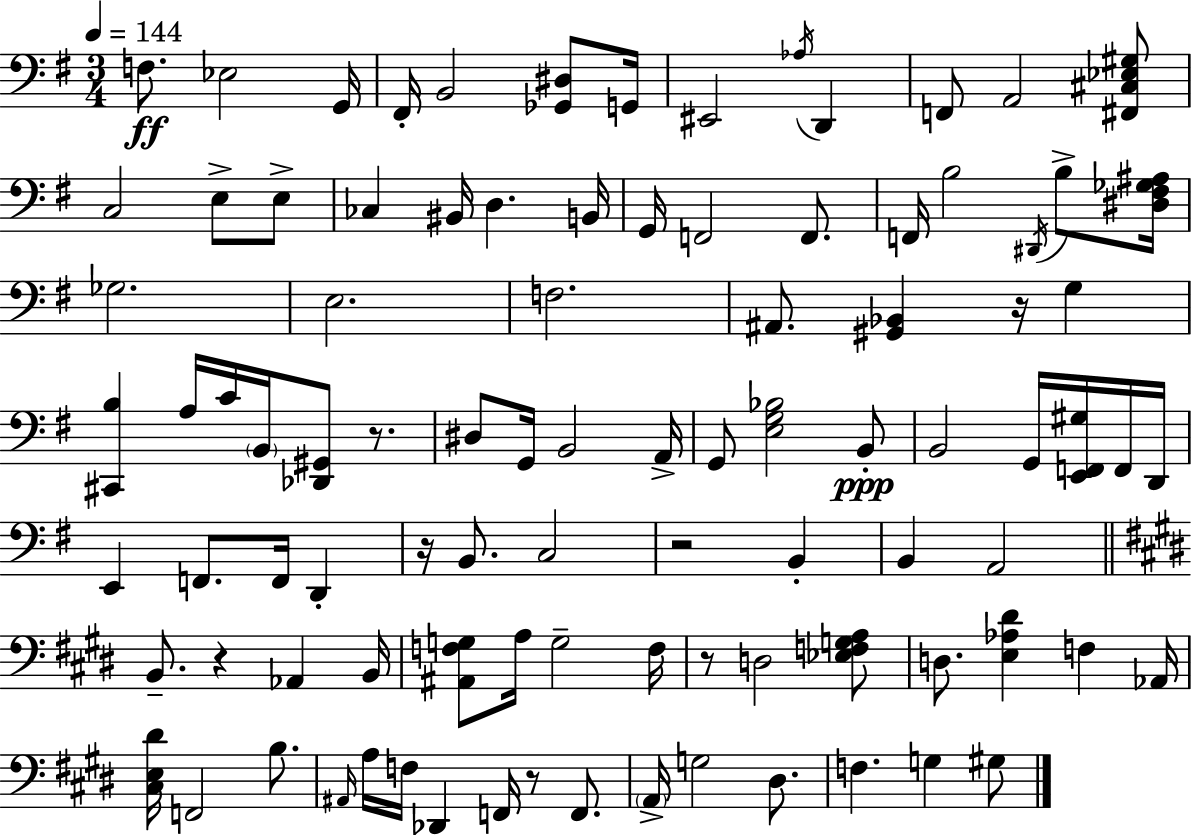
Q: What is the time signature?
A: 3/4